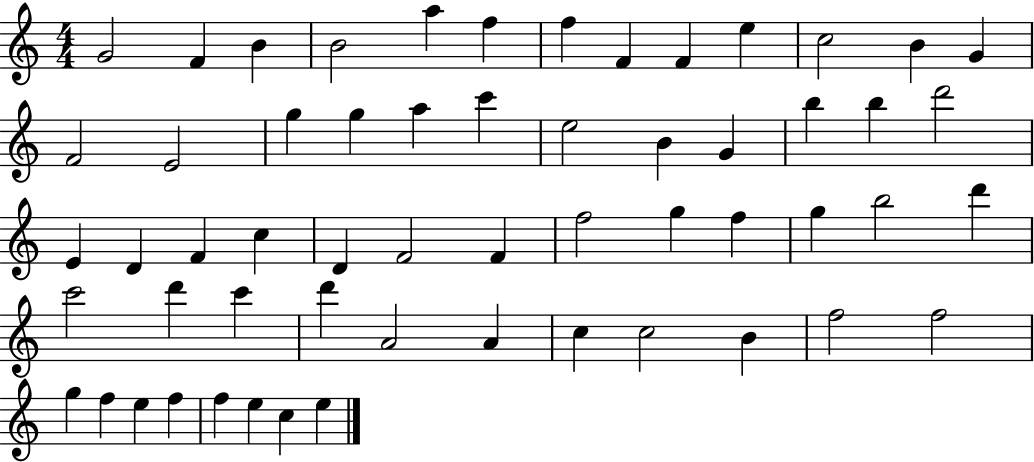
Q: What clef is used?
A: treble